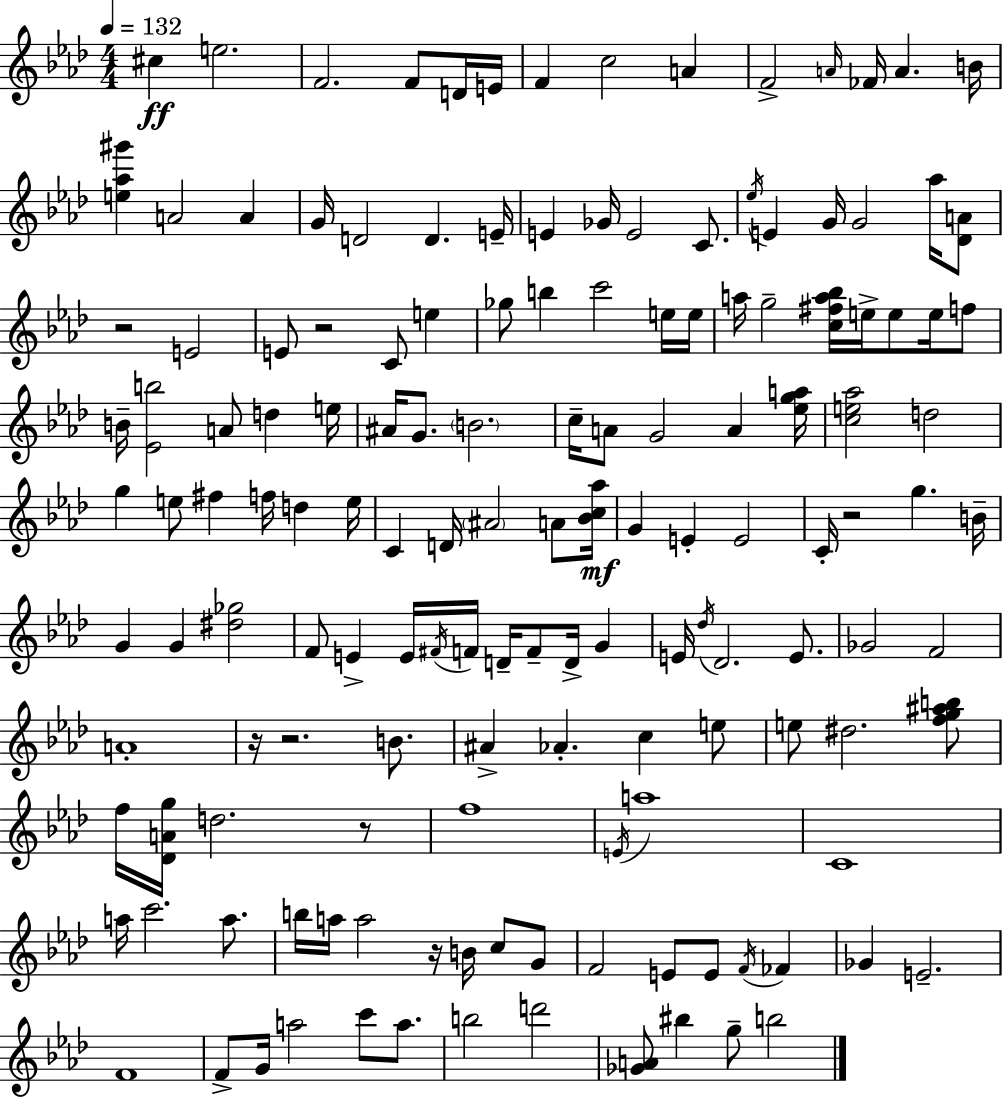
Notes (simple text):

C#5/q E5/h. F4/h. F4/e D4/s E4/s F4/q C5/h A4/q F4/h {A4/s} Fb4/s A4/q. B4/s [E5,Ab5,G#6]/q A4/h A4/q G4/s D4/h D4/q. E4/s E4/q Gb4/s E4/h C4/e. {Eb5/s} E4/q G4/s G4/h Ab5/s [Db4,A4]/e R/h E4/h E4/e R/h C4/e E5/q Gb5/e B5/q C6/h E5/s E5/s A5/s G5/h [C5,F#5,A5,Bb5]/s E5/s E5/e E5/s F5/e B4/s [Eb4,B5]/h A4/e D5/q E5/s A#4/s G4/e. B4/h. C5/s A4/e G4/h A4/q [Eb5,G5,A5]/s [C5,E5,Ab5]/h D5/h G5/q E5/e F#5/q F5/s D5/q E5/s C4/q D4/s A#4/h A4/e [Bb4,C5,Ab5]/s G4/q E4/q E4/h C4/s R/h G5/q. B4/s G4/q G4/q [D#5,Gb5]/h F4/e E4/q E4/s {F#4/s} F4/s D4/s F4/e D4/s G4/q E4/s {Db5/s} Db4/h. E4/e. Gb4/h F4/h A4/w R/s R/h. B4/e. A#4/q Ab4/q. C5/q E5/e E5/e D#5/h. [F5,G5,A#5,B5]/e F5/s [Db4,A4,G5]/s D5/h. R/e F5/w {E4/s} A5/w C4/w A5/s C6/h. A5/e. B5/s A5/s A5/h R/s B4/s C5/e G4/e F4/h E4/e E4/e {F4/s} Fb4/q Gb4/q E4/h. F4/w F4/e G4/s A5/h C6/e A5/e. B5/h D6/h [Gb4,A4]/e B#5/q G5/e B5/h